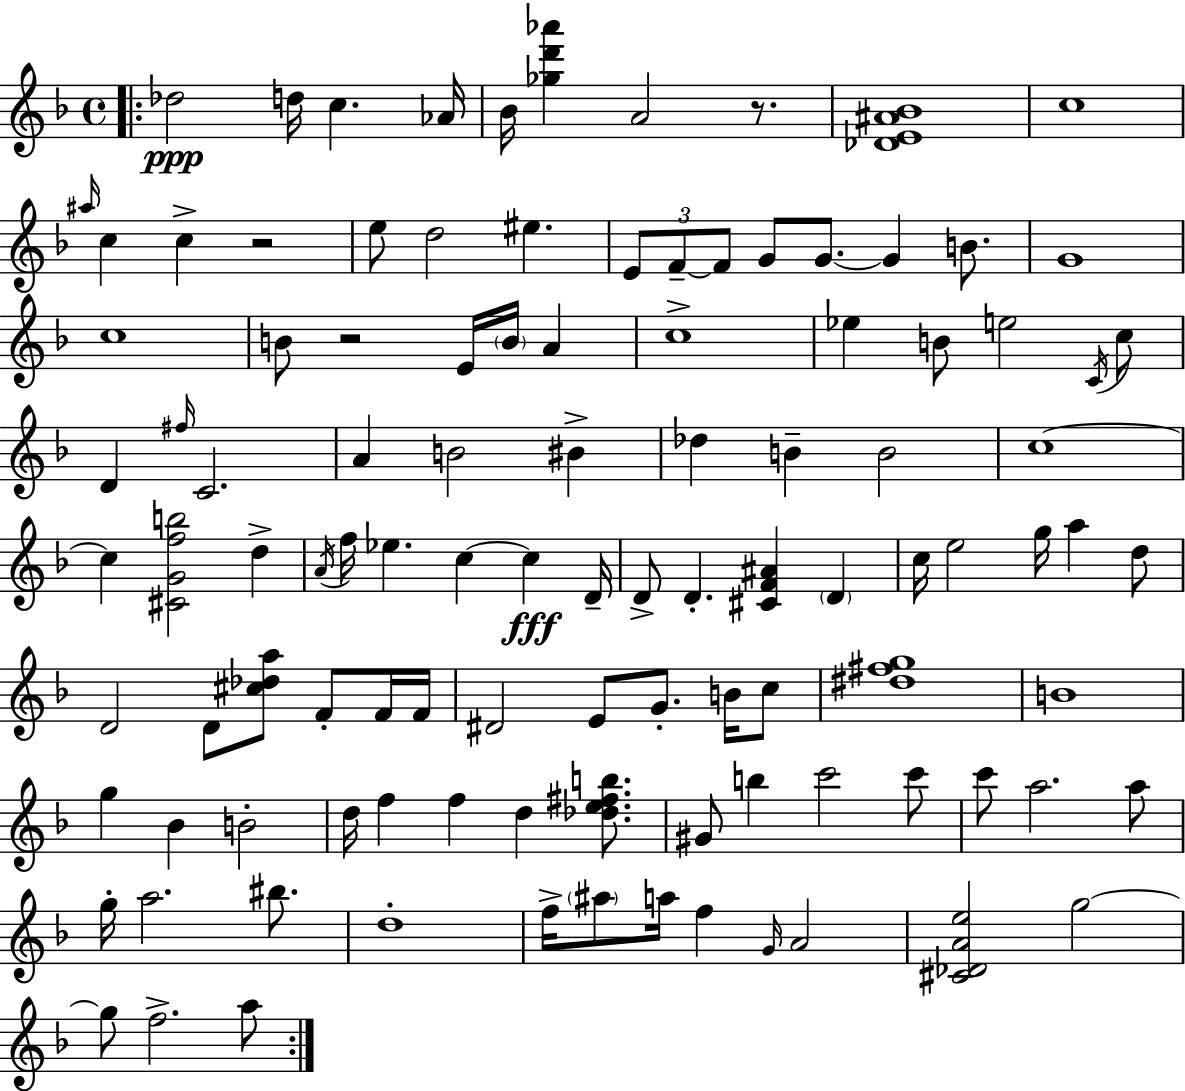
X:1
T:
M:C
L:1/8
K:Dm
|: !ppp!_d4 =d/2 c3 _A/2 | B/2 [_gd'_a']2 =A4 z3/2 | [_DE^AB]8 | c8 |
{^a/2} c2 !accent!c2 z4 | e d4 ^e3 | (3E !tenuto!F- F G G3/2- G2 =B3/2 | G8 |
c8 | =B z4 E/2 =B/2 A2 | !accent!c8 | _e2 =B =e4 {/C/2} c |
D2 {^f/2} C6 | A2 =B4 !accent!^B2 | _d2 !tenuto!=B2 =B4 | c8- |
c2 [^CGf=b]4 !accent!d2 | {/A/2} f/2 _e3 c2- !fff!c2 !tenuto!D/2 | !accent!D .D3 [^CF^A]2 D2 | c/2 e4 g/2 a2 d |
D4 D [^c_da] .F F/2 F/2 | ^D4 E .G3/2 =B/2 c | [^d^fg]8 | =B8 |
g2 B2 .=B4 | d/2 f2 f2 d2 [_de^f=b]3/2 | ^G =b2 c'4 c' | c' a6 a |
.g/2 a6 ^b3/2 | .d8 | !accent!f/2 ^a =a/2 f2 {G/2} =A4 | [^C_DAe]4 g4- |
g !accent!f6 a :|